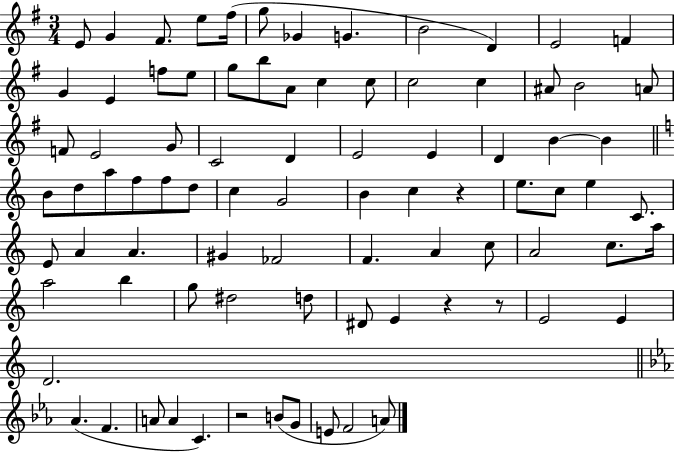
{
  \clef treble
  \numericTimeSignature
  \time 3/4
  \key g \major
  e'8 g'4 fis'8. e''8 fis''16( | g''8 ges'4 g'4. | b'2 d'4) | e'2 f'4 | \break g'4 e'4 f''8 e''8 | g''8 b''8 a'8 c''4 c''8 | c''2 c''4 | ais'8 b'2 a'8 | \break f'8 e'2 g'8 | c'2 d'4 | e'2 e'4 | d'4 b'4~ b'4 | \break \bar "||" \break \key c \major b'8 d''8 a''8 f''8 f''8 d''8 | c''4 g'2 | b'4 c''4 r4 | e''8. c''8 e''4 c'8. | \break e'8 a'4 a'4. | gis'4 fes'2 | f'4. a'4 c''8 | a'2 c''8. a''16 | \break a''2 b''4 | g''8 dis''2 d''8 | dis'8 e'4 r4 r8 | e'2 e'4 | \break d'2. | \bar "||" \break \key ees \major aes'4.( f'4. | a'8 a'4 c'4.) | r2 b'8( g'8 | e'8 f'2 a'8) | \break \bar "|."
}